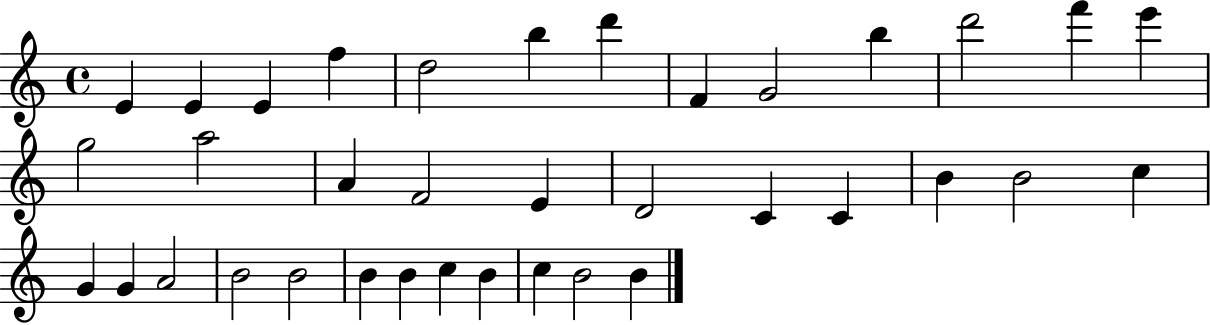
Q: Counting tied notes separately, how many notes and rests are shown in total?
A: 36